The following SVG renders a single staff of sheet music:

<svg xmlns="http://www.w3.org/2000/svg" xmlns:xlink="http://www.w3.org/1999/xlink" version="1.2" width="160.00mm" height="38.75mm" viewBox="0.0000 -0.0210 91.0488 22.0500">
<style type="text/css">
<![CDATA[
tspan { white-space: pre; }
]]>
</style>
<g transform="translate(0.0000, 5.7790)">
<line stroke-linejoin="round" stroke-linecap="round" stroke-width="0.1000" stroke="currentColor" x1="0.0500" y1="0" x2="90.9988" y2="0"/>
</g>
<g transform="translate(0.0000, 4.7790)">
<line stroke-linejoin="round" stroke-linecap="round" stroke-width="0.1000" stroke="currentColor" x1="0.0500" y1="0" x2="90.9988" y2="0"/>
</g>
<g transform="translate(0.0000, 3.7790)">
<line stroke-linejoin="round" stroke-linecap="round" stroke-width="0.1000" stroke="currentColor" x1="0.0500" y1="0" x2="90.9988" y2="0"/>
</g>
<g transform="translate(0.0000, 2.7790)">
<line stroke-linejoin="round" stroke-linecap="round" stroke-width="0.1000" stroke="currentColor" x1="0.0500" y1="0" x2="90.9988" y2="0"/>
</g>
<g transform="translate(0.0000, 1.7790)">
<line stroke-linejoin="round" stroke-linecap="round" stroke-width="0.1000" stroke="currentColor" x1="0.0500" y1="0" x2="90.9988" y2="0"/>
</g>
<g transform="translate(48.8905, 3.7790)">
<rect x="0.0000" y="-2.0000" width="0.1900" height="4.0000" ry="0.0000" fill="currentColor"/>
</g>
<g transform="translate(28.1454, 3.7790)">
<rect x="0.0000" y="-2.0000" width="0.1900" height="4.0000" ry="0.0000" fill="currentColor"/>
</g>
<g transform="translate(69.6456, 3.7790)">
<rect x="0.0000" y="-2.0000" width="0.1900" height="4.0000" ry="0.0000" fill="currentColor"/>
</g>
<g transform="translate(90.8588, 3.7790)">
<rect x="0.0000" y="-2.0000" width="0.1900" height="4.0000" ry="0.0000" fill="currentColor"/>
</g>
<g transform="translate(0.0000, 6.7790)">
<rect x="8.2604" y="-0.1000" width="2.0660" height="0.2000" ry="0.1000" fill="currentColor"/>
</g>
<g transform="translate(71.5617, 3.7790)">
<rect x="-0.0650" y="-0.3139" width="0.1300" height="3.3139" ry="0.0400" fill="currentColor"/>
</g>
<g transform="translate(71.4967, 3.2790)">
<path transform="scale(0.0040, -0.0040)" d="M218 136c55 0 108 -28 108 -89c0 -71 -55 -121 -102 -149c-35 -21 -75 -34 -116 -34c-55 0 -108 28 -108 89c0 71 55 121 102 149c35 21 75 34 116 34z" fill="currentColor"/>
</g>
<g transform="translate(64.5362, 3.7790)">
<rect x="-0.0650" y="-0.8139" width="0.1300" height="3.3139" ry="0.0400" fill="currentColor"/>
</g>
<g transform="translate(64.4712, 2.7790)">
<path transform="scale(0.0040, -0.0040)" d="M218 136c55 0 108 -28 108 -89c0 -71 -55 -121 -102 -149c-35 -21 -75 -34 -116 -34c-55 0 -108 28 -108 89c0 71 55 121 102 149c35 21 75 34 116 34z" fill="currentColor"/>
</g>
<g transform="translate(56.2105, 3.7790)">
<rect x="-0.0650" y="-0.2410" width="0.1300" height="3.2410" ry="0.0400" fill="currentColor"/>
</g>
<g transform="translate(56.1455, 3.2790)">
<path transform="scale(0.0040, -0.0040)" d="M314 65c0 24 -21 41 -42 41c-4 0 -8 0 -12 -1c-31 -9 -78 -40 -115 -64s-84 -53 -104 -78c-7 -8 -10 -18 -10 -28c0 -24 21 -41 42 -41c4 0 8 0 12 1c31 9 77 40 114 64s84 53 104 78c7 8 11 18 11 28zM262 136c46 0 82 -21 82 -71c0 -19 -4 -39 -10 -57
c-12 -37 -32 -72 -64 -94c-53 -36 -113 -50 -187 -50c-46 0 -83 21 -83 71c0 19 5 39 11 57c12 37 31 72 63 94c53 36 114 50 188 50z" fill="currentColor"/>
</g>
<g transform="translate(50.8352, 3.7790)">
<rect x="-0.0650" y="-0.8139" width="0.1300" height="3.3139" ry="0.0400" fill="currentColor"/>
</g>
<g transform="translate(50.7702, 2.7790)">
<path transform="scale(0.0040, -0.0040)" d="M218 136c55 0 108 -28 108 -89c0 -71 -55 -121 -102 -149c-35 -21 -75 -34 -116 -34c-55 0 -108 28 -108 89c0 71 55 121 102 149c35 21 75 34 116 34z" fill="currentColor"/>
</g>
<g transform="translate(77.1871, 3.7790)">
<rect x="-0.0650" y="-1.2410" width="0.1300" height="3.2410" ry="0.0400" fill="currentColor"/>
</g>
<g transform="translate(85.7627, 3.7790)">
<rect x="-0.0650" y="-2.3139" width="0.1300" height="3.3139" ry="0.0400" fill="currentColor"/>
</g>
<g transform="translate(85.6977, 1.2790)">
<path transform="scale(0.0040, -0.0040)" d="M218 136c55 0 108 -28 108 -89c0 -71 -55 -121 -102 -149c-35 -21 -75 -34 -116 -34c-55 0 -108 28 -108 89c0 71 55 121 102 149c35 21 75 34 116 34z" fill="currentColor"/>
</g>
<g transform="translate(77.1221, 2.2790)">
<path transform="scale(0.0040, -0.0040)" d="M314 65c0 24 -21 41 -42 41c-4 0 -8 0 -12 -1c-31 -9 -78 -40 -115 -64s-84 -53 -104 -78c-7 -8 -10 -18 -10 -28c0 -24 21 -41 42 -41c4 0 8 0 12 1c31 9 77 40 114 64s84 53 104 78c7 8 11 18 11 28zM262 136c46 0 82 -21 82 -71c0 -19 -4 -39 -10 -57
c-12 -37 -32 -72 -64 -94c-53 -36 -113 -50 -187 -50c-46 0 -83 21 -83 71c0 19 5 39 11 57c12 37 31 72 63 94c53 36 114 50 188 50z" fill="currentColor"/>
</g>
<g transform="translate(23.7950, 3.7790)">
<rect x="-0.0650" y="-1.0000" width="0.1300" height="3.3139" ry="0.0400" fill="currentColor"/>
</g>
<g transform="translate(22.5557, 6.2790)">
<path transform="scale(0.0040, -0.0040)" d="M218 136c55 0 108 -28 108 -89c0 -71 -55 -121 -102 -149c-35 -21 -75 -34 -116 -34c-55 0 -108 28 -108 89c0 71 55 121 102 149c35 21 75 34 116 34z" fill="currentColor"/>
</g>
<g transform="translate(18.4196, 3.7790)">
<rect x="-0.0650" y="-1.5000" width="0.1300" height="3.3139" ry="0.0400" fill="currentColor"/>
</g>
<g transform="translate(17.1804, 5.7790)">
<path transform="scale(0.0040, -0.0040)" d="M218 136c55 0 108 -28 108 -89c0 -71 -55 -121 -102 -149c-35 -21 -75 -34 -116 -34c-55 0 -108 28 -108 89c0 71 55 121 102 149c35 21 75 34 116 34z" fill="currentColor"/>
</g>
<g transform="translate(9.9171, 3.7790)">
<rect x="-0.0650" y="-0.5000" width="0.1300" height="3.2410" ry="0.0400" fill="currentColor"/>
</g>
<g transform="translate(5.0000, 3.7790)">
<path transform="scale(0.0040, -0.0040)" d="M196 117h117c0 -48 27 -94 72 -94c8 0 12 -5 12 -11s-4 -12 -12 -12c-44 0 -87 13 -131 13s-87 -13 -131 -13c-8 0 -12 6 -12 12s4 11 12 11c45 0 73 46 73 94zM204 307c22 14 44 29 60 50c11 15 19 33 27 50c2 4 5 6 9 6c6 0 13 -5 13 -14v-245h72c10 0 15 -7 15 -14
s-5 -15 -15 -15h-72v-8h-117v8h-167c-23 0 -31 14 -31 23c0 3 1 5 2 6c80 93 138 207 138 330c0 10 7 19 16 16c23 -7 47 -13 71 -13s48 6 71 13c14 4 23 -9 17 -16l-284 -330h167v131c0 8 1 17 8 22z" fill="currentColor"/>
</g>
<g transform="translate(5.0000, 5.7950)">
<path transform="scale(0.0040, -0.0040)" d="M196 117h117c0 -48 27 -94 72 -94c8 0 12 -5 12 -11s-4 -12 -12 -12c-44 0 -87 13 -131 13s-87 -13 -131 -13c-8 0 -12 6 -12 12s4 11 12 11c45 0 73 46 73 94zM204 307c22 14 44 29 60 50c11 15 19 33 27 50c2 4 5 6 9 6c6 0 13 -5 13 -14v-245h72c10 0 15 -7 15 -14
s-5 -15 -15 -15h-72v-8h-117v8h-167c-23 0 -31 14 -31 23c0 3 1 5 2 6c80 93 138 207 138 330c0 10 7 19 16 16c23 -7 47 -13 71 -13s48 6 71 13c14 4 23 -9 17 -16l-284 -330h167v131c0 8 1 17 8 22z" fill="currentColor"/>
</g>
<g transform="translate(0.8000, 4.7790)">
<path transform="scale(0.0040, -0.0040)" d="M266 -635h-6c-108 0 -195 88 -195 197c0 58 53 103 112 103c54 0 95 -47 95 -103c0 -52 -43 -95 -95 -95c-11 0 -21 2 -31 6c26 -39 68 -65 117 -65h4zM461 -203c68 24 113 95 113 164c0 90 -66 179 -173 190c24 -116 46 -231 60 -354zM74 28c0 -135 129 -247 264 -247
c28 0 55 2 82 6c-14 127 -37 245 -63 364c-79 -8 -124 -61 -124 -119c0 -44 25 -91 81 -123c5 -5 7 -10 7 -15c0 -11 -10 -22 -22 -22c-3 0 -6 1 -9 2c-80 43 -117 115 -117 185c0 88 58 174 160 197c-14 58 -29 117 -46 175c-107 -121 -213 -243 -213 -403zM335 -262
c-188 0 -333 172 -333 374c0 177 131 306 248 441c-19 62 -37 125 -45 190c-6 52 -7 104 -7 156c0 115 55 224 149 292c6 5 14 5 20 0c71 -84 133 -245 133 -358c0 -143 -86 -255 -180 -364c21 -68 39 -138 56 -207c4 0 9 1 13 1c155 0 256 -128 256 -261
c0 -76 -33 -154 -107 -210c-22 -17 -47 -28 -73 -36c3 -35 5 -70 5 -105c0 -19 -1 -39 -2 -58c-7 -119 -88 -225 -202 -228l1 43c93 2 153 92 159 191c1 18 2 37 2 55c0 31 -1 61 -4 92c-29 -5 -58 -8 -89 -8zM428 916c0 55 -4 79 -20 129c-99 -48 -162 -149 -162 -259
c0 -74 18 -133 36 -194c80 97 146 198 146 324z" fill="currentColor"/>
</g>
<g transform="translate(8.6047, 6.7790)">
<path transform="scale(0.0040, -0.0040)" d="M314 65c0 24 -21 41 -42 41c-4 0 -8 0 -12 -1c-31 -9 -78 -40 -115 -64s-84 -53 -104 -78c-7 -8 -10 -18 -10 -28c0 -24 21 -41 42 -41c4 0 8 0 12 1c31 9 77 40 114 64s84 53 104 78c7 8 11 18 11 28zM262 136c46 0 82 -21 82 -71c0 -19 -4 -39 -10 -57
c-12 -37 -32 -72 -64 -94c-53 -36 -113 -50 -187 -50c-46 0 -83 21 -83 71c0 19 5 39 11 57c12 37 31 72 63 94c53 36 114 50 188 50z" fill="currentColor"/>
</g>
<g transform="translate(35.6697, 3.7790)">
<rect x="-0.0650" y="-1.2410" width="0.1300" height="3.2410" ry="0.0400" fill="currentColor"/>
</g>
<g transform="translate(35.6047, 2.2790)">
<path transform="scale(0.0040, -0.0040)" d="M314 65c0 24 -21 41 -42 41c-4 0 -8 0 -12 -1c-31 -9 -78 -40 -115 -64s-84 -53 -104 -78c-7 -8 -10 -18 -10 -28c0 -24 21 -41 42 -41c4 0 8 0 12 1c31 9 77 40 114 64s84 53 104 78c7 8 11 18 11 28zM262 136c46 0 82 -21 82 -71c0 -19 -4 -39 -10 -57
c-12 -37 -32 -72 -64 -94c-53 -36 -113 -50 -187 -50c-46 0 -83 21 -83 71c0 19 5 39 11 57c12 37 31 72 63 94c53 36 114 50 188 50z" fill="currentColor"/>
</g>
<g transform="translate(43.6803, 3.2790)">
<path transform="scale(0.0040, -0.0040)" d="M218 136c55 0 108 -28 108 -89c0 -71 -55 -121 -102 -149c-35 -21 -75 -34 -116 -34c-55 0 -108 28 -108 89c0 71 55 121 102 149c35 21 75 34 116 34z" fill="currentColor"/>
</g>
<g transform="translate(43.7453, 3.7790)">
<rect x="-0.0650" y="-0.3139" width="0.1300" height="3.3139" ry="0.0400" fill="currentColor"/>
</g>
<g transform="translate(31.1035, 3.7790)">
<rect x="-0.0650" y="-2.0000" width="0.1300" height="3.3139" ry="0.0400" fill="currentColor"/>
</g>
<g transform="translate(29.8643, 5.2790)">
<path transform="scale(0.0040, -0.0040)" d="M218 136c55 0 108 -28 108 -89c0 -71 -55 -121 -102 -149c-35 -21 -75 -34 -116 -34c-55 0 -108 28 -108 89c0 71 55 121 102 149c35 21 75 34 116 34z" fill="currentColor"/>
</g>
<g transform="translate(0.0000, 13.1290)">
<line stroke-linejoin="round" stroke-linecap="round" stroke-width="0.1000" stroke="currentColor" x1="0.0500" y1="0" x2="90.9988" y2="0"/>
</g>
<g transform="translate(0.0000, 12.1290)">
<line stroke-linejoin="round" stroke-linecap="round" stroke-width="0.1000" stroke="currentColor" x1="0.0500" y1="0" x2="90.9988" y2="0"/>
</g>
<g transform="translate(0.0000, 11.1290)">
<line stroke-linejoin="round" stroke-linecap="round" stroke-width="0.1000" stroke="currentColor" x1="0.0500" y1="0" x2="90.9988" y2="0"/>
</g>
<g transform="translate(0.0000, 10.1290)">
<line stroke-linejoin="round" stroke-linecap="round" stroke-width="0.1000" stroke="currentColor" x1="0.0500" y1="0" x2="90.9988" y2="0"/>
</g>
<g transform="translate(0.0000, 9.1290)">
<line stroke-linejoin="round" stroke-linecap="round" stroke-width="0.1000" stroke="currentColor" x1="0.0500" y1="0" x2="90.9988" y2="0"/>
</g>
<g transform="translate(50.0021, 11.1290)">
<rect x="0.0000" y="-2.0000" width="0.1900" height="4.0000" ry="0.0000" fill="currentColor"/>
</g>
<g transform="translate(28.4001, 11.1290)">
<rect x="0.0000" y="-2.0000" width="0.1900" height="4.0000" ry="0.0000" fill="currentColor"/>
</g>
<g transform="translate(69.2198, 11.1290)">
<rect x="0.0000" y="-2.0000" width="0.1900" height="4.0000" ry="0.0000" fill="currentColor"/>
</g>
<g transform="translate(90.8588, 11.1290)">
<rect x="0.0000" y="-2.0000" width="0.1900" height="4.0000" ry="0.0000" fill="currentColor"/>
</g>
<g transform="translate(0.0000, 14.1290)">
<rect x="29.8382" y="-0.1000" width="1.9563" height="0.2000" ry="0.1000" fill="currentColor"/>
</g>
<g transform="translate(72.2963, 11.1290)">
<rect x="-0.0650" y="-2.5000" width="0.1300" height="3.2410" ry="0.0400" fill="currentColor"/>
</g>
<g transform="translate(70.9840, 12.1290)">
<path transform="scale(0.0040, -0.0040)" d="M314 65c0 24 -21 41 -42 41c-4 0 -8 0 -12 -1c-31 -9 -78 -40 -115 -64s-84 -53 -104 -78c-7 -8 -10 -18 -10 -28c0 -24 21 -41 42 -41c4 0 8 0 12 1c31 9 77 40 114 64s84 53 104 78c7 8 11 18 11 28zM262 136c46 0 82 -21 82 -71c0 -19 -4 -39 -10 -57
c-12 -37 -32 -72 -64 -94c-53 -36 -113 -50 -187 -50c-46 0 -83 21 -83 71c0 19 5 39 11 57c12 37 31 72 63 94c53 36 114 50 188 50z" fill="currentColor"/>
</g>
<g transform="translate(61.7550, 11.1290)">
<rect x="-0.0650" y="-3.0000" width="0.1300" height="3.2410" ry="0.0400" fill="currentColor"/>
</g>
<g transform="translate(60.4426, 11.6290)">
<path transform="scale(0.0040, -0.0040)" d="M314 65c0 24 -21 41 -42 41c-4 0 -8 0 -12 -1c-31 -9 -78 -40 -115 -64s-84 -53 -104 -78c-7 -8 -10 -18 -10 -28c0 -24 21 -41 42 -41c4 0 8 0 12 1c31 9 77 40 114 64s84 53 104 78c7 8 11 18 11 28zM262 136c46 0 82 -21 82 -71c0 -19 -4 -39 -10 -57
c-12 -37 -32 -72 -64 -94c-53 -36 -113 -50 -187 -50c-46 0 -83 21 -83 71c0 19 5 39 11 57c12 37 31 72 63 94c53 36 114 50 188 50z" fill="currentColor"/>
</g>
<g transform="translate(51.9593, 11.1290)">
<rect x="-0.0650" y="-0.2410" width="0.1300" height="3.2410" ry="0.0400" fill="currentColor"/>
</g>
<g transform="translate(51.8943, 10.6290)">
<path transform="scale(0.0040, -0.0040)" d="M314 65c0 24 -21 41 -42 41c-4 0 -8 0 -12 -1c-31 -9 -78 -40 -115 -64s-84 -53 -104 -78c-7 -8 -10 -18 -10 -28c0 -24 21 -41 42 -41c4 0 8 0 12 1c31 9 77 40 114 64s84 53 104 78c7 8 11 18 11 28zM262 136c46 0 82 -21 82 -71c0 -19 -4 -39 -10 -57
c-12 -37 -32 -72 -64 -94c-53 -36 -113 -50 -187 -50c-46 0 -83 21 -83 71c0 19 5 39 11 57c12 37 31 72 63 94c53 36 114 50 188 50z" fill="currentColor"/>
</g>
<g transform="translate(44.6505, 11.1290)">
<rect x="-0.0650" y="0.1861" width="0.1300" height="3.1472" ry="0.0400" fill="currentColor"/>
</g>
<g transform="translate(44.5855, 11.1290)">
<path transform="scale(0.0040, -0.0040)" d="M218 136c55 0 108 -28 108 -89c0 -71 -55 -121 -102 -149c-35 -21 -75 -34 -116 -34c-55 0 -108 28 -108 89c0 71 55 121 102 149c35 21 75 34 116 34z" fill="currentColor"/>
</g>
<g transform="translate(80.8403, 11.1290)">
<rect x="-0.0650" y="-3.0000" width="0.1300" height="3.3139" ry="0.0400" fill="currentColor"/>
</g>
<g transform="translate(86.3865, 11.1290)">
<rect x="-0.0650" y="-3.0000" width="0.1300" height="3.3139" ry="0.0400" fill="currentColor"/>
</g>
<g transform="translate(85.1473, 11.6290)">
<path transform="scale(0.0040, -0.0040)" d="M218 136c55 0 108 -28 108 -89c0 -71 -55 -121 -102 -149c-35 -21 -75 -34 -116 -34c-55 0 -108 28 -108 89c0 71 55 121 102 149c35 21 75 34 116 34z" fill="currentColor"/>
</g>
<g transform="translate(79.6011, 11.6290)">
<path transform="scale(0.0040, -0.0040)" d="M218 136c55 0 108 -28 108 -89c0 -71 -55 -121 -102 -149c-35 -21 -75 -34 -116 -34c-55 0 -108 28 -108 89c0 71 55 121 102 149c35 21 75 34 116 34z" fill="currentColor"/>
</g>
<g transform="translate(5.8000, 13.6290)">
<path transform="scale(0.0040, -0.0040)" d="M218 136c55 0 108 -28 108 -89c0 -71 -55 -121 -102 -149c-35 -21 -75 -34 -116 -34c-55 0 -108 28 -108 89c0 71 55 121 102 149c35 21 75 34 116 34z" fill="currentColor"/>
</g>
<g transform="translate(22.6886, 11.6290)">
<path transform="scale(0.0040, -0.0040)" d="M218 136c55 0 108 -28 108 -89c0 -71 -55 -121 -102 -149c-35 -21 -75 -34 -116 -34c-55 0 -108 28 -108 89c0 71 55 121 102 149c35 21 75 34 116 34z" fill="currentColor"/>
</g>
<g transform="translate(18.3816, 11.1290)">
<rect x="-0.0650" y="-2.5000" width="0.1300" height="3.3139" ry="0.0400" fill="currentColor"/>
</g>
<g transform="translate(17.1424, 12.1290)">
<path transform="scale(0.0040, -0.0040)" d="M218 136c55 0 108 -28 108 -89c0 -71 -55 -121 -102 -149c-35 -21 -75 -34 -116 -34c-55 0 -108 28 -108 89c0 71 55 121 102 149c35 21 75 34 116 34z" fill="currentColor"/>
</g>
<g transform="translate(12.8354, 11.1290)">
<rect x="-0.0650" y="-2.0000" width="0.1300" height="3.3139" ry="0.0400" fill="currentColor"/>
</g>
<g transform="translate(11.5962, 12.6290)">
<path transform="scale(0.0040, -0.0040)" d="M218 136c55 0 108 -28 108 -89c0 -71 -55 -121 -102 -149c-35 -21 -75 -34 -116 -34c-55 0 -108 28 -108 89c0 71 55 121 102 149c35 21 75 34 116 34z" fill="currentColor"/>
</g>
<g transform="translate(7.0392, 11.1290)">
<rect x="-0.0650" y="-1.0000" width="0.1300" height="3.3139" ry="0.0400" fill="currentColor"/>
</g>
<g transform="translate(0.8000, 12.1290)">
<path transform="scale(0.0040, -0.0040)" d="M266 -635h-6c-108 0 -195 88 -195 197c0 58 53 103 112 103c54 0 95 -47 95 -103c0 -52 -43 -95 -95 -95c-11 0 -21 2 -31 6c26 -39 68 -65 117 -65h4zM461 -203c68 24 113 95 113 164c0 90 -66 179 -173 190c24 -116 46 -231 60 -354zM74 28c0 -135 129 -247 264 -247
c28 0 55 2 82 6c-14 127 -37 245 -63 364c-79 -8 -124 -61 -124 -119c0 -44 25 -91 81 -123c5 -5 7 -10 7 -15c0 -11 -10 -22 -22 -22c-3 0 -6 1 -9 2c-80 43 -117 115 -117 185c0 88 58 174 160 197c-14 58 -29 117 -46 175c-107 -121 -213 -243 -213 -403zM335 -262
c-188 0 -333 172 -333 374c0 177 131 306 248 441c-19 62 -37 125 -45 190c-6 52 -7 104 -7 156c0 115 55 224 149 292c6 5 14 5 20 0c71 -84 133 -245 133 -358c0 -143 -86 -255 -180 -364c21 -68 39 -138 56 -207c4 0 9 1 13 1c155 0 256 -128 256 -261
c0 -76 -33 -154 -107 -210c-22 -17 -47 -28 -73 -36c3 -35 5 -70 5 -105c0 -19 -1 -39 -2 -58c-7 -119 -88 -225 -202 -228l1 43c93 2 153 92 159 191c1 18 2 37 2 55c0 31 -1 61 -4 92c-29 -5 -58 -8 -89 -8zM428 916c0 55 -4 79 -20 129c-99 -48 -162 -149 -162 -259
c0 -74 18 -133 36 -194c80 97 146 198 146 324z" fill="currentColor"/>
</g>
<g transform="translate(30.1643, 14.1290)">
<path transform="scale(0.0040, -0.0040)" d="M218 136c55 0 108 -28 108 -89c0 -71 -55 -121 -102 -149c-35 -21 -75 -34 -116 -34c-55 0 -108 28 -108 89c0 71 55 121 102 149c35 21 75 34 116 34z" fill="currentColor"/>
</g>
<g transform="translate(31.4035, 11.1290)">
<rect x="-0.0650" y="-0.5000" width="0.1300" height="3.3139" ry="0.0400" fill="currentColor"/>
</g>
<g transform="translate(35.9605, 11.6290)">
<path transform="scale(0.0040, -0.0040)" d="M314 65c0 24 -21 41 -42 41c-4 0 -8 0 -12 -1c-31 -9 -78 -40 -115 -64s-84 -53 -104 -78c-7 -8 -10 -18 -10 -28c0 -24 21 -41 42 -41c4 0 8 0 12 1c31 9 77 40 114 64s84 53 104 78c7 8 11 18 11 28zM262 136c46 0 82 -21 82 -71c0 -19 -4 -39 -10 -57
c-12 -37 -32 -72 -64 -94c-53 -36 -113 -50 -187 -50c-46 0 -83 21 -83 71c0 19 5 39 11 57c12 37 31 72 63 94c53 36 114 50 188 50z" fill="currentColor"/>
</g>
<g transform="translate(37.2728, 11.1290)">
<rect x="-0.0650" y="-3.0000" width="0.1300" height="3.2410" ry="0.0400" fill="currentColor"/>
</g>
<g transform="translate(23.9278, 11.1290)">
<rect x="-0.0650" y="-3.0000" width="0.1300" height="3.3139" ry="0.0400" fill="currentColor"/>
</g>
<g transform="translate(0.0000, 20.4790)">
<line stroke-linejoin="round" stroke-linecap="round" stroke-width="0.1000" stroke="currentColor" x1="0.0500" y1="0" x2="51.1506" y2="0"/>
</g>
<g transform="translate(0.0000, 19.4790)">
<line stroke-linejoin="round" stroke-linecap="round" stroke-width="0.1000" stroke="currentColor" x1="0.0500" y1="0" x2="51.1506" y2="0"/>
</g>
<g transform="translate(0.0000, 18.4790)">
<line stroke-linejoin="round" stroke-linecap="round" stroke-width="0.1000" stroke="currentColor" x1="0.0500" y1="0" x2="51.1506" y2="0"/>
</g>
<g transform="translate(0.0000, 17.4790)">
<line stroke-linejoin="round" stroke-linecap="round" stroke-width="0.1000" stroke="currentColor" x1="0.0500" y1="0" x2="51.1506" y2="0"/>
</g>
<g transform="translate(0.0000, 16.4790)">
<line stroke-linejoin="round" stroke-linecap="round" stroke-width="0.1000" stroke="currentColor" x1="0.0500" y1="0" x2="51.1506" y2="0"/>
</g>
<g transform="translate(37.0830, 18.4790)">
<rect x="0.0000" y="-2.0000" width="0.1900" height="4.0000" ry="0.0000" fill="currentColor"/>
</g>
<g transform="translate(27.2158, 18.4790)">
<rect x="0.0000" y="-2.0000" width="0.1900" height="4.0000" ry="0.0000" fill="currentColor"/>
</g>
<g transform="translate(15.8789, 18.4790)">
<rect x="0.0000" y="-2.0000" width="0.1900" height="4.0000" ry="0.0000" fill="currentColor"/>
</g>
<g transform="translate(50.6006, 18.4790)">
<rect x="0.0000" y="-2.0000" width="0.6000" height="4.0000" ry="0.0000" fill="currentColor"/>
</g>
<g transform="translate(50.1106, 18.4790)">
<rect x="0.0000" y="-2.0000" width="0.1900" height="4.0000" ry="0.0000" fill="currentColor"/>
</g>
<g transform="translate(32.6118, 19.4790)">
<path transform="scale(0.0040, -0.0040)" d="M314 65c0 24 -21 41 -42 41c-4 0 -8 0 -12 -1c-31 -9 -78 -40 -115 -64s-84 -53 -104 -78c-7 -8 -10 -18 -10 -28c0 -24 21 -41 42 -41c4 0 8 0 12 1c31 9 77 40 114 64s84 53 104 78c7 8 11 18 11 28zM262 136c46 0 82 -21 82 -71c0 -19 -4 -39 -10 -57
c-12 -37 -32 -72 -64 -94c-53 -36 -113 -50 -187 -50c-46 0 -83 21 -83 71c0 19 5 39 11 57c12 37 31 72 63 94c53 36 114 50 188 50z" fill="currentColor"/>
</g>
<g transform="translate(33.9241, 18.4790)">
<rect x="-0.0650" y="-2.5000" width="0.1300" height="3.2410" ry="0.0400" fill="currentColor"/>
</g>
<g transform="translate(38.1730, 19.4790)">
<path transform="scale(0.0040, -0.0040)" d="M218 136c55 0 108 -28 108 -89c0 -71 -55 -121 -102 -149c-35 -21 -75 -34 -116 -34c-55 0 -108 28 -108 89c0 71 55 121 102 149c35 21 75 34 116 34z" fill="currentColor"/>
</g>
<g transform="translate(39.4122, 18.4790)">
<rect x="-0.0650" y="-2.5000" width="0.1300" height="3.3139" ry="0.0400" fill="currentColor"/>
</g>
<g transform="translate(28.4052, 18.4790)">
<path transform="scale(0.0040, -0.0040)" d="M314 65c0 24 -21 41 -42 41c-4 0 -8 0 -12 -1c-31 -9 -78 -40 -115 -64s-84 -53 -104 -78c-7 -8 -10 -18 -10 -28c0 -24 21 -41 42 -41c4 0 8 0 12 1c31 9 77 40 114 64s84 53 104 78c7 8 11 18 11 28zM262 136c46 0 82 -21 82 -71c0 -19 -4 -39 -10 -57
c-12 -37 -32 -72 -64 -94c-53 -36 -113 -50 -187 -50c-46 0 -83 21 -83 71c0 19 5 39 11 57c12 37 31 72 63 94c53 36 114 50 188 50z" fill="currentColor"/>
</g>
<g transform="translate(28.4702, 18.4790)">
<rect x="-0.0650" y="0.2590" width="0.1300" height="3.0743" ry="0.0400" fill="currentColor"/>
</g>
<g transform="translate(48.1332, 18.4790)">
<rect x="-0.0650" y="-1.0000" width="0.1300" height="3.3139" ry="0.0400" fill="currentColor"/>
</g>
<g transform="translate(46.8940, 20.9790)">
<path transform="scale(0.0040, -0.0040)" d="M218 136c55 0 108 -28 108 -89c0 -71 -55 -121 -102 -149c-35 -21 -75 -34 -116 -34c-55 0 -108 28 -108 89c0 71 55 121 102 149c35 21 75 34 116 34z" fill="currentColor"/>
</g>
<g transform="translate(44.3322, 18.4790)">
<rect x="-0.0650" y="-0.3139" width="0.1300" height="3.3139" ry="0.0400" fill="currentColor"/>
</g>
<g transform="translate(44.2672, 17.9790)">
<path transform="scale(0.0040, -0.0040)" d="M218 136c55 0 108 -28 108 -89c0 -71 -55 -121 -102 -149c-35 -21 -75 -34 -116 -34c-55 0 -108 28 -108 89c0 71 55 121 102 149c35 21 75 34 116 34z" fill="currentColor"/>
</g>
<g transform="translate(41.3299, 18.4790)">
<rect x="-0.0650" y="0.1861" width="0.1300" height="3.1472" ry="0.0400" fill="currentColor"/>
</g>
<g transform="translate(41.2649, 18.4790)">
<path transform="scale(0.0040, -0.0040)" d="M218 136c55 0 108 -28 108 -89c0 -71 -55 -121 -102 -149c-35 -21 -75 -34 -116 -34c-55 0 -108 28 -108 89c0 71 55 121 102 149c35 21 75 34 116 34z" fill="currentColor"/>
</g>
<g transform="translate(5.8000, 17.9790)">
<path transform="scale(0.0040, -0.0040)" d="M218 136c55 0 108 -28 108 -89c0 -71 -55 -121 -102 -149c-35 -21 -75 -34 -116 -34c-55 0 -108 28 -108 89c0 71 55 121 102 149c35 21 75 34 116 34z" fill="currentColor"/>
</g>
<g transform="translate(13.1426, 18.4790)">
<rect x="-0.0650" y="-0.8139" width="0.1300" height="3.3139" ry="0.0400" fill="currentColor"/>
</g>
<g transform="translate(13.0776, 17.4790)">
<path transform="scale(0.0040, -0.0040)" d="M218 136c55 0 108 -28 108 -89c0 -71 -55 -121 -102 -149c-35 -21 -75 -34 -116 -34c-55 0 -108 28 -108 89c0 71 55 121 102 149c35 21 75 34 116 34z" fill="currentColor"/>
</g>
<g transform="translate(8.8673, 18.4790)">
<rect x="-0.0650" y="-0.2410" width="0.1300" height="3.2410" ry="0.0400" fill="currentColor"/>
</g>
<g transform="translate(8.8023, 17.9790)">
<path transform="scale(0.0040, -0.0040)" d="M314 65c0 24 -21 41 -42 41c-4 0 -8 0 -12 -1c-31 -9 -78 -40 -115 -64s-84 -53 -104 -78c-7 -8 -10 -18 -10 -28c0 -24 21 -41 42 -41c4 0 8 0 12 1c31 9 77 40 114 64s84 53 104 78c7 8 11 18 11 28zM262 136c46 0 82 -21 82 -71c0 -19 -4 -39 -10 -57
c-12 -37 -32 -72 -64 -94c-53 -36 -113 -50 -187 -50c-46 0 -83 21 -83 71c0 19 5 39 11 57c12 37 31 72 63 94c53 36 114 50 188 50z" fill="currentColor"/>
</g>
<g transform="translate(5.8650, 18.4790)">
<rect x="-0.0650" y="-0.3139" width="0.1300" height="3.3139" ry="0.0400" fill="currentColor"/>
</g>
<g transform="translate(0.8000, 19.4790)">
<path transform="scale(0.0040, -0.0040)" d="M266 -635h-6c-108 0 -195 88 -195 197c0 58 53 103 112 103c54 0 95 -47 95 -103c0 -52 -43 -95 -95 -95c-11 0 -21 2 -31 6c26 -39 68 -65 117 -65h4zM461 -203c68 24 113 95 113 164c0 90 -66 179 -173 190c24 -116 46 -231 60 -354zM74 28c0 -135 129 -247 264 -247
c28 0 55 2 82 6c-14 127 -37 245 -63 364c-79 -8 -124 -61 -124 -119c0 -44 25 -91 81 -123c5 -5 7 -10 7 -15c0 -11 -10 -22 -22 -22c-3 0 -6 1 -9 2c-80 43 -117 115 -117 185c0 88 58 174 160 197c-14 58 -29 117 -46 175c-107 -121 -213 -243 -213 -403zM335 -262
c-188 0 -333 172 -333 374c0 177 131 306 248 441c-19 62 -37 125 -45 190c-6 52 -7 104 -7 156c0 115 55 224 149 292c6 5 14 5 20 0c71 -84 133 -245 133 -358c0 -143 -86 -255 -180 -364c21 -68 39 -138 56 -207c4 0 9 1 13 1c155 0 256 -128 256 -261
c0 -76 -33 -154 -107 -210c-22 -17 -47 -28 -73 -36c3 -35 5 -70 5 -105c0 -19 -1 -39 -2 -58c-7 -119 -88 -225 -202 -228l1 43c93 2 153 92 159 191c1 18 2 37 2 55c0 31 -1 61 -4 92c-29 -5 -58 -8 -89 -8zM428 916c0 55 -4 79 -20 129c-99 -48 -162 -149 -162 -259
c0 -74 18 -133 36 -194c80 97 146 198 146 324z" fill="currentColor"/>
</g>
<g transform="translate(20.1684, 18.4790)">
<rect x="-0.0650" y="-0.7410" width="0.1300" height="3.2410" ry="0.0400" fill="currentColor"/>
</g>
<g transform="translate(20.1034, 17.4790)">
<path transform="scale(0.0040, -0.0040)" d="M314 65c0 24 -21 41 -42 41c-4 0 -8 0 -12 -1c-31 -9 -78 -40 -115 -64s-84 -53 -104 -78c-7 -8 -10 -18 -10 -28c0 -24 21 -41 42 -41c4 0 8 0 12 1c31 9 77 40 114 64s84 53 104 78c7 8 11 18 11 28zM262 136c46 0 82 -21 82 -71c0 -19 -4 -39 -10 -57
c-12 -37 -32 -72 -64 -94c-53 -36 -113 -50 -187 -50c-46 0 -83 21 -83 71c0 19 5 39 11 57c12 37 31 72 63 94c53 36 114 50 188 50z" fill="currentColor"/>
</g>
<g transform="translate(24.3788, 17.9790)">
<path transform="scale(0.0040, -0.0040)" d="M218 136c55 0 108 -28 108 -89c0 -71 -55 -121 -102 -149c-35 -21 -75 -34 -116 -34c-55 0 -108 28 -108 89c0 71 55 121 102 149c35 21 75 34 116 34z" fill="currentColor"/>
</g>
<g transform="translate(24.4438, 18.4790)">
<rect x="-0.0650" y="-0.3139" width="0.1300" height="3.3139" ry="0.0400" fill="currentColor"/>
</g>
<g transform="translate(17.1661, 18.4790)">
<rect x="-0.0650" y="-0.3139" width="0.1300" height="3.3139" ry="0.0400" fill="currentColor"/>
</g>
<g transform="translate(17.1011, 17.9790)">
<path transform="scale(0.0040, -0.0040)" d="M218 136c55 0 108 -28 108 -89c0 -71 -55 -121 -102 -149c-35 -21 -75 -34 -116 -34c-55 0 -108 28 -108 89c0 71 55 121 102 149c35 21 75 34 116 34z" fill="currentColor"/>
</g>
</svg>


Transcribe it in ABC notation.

X:1
T:
M:4/4
L:1/8
K:C
C4 E2 D2 | F2 e4 c2 | d2 c4 d2 | c2 e4 g2 |
D2 F2 G2 A2 | C2 A4 B2 | c4 A4 | G4 A2 A2 |
c2 c4 d2 | c2 d4 c2 | B4 G4 | G2 B2 c2 D2 |]